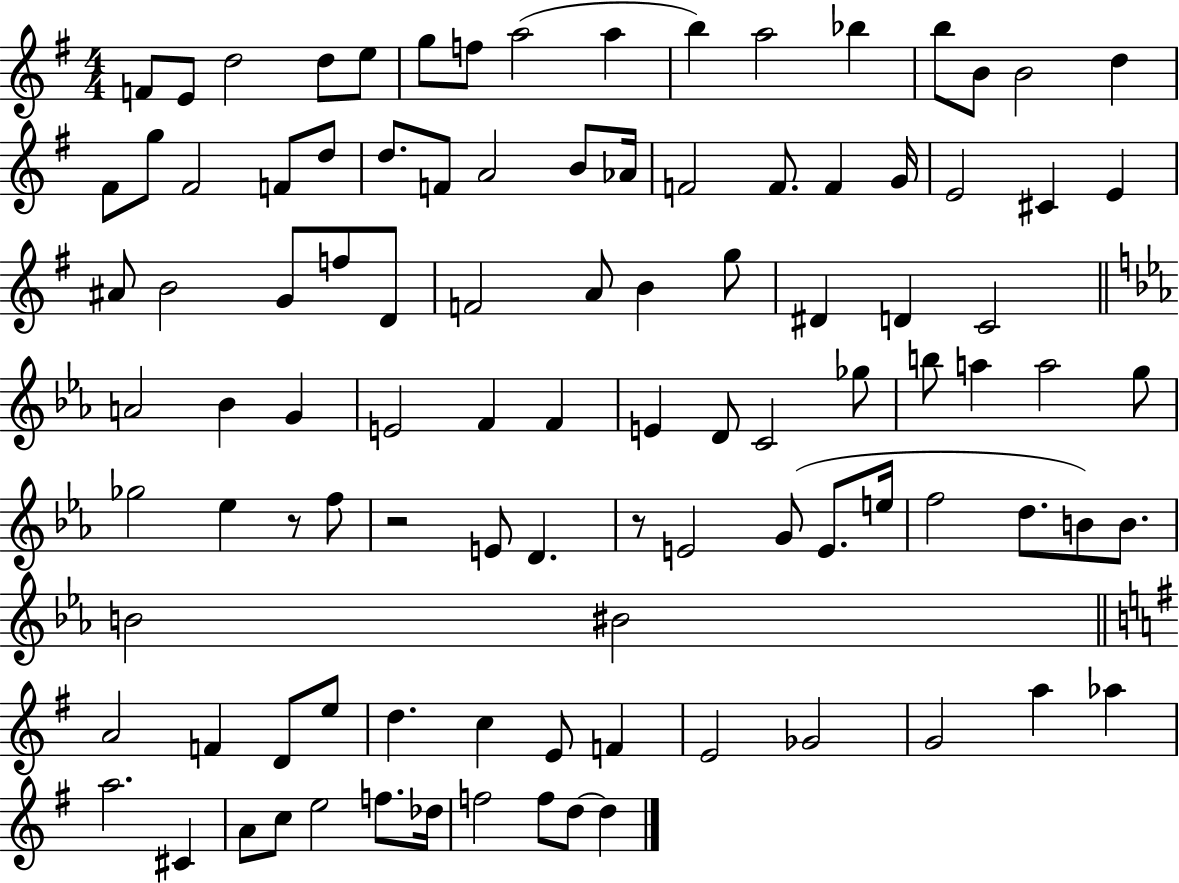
{
  \clef treble
  \numericTimeSignature
  \time 4/4
  \key g \major
  f'8 e'8 d''2 d''8 e''8 | g''8 f''8 a''2( a''4 | b''4) a''2 bes''4 | b''8 b'8 b'2 d''4 | \break fis'8 g''8 fis'2 f'8 d''8 | d''8. f'8 a'2 b'8 aes'16 | f'2 f'8. f'4 g'16 | e'2 cis'4 e'4 | \break ais'8 b'2 g'8 f''8 d'8 | f'2 a'8 b'4 g''8 | dis'4 d'4 c'2 | \bar "||" \break \key ees \major a'2 bes'4 g'4 | e'2 f'4 f'4 | e'4 d'8 c'2 ges''8 | b''8 a''4 a''2 g''8 | \break ges''2 ees''4 r8 f''8 | r2 e'8 d'4. | r8 e'2 g'8( e'8. e''16 | f''2 d''8. b'8) b'8. | \break b'2 bis'2 | \bar "||" \break \key g \major a'2 f'4 d'8 e''8 | d''4. c''4 e'8 f'4 | e'2 ges'2 | g'2 a''4 aes''4 | \break a''2. cis'4 | a'8 c''8 e''2 f''8. des''16 | f''2 f''8 d''8~ d''4 | \bar "|."
}